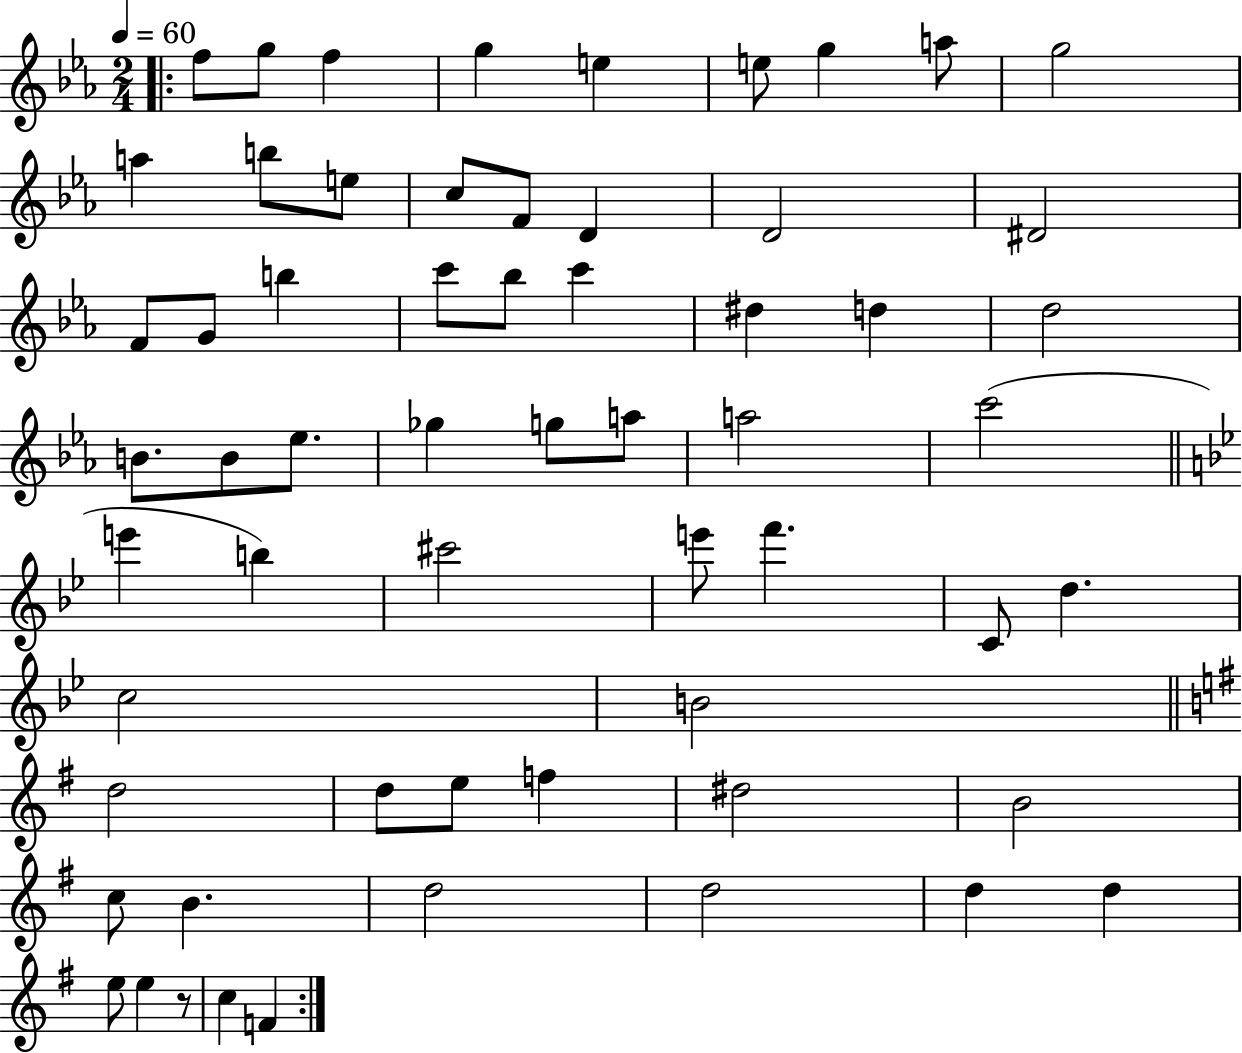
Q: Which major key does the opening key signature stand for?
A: Eb major